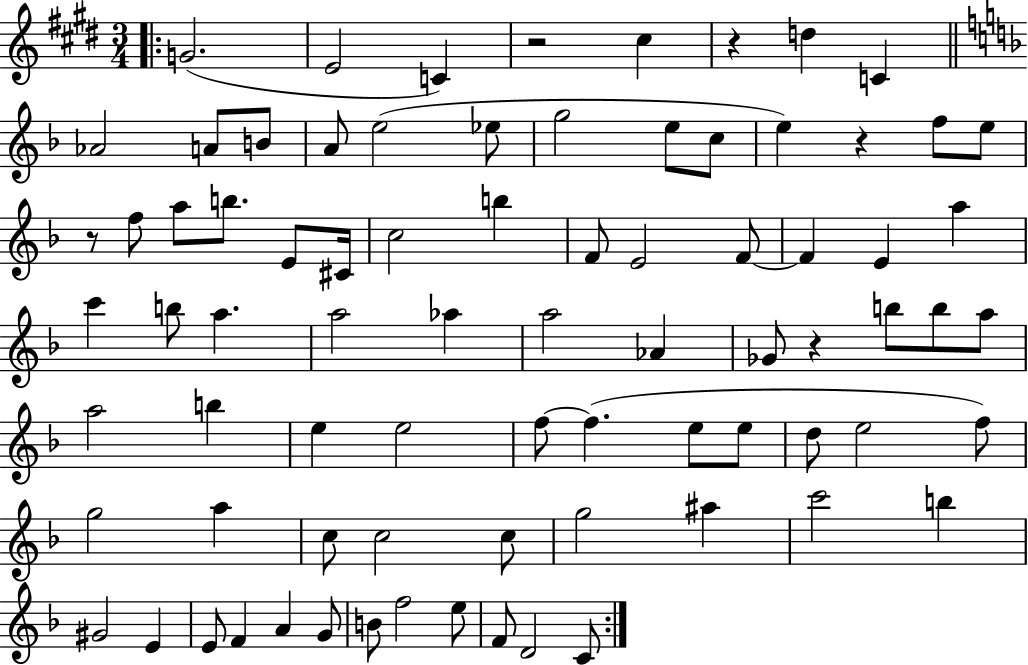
{
  \clef treble
  \numericTimeSignature
  \time 3/4
  \key e \major
  \repeat volta 2 { \bar ".|:" g'2.( | e'2 c'4) | r2 cis''4 | r4 d''4 c'4 | \break \bar "||" \break \key f \major aes'2 a'8 b'8 | a'8 e''2( ees''8 | g''2 e''8 c''8 | e''4) r4 f''8 e''8 | \break r8 f''8 a''8 b''8. e'8 cis'16 | c''2 b''4 | f'8 e'2 f'8~ | f'4 e'4 a''4 | \break c'''4 b''8 a''4. | a''2 aes''4 | a''2 aes'4 | ges'8 r4 b''8 b''8 a''8 | \break a''2 b''4 | e''4 e''2 | f''8~ f''4.( e''8 e''8 | d''8 e''2 f''8) | \break g''2 a''4 | c''8 c''2 c''8 | g''2 ais''4 | c'''2 b''4 | \break gis'2 e'4 | e'8 f'4 a'4 g'8 | b'8 f''2 e''8 | f'8 d'2 c'8 | \break }
}